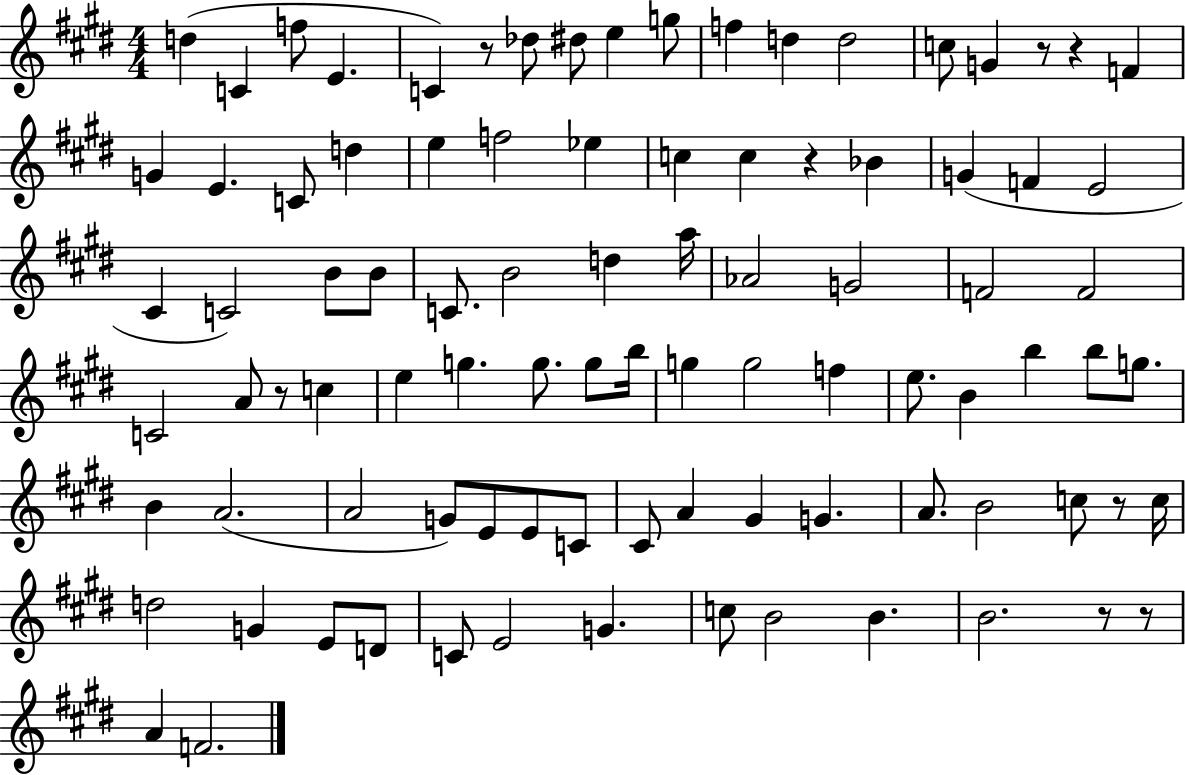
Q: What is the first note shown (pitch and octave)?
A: D5